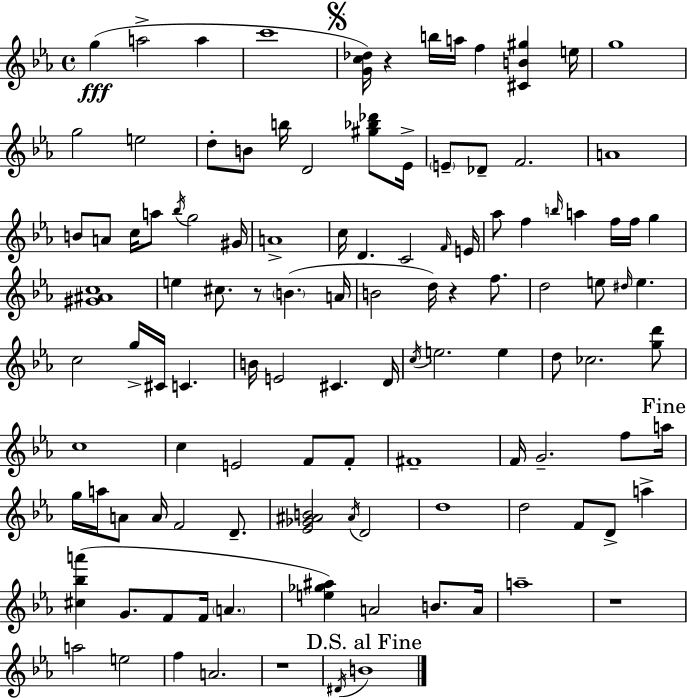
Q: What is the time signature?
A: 4/4